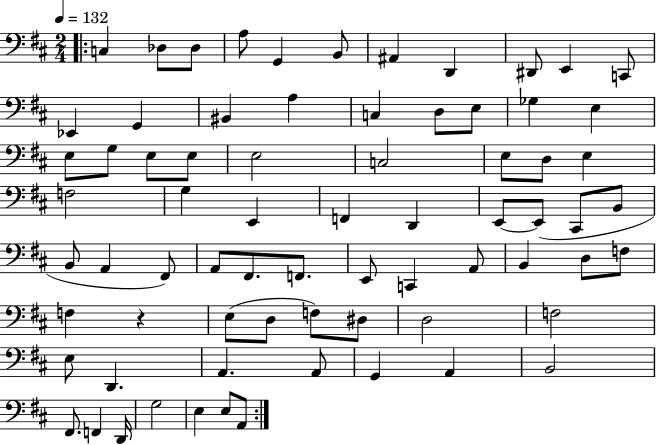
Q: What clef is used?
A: bass